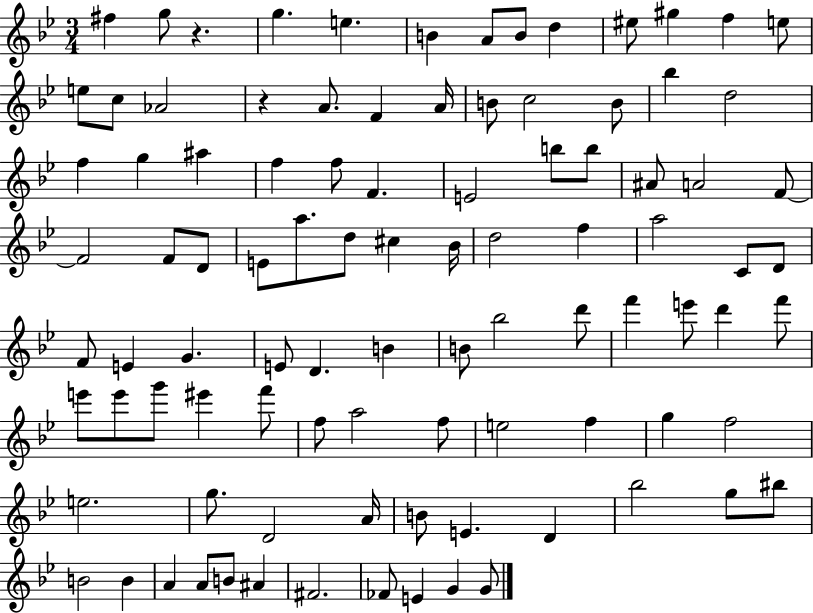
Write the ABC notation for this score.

X:1
T:
M:3/4
L:1/8
K:Bb
^f2 g z3 | g3 =e3 | =B2 A =B d2 | ^e ^g2 f2 =e |
=e c _A4 | z2 A3/2 F2 A/2 | =B c4 =B | b2 d4 |
f2 g2 ^a2 | f2 f F3 | =E4 =b =b | ^A =A4 F- |
F4 F D | =E a3/2 d ^c2 B/2 | d4 f2 | a4 C D |
F =E2 G3 | =E D3 =B2 | =B _b4 d' | f'2 =e' d'2 f' |
=e' =e' g' ^e'2 f' | f a4 f | =e4 f2 | g2 f4 |
=e6 | g3/2 D4 A/2 | =B =E3 D2 | b4 g ^b |
=B4 =B2 | A2 A =B ^A2 | ^F6 | _F =E2 G2 G |]